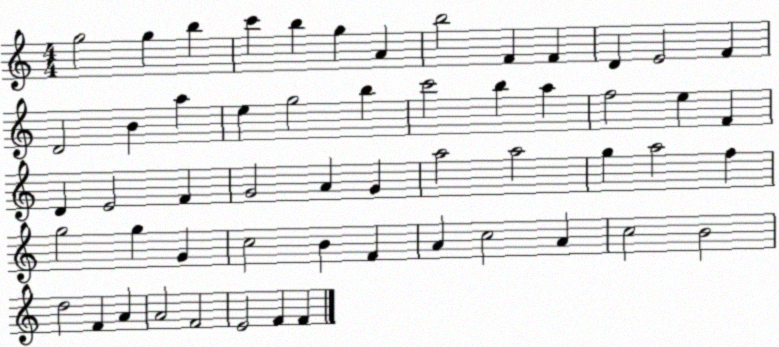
X:1
T:
M:4/4
L:1/8
K:C
g4 g2 b2 | c'2 b2 g2 A2 | b4 F2 F2 | D2 E4 F2 |
D4 B2 a2 | e2 g4 b2 | c'4 b2 a2 | f4 e2 F2 |
D2 E4 F2 | G4 A2 G2 | a4 a4 | g2 a4 f2 |
g4 g2 G2 | c4 B2 F2 | A2 c4 A2 | c4 B4 |
d4 F2 A2 | A4 F4 | E4 F2 F2 |]